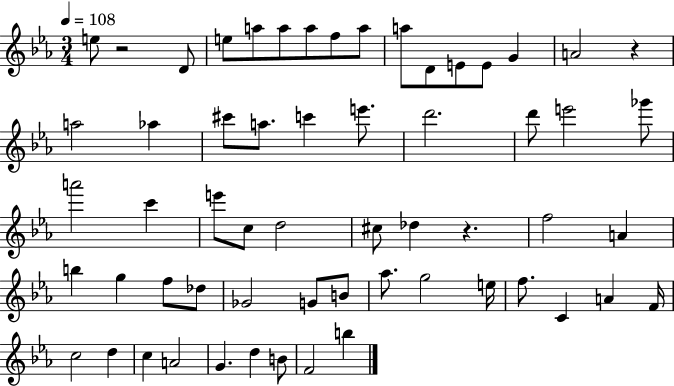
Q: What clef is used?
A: treble